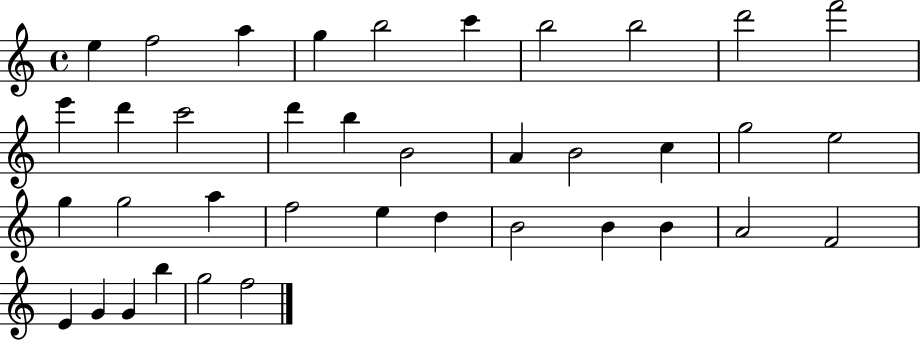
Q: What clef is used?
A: treble